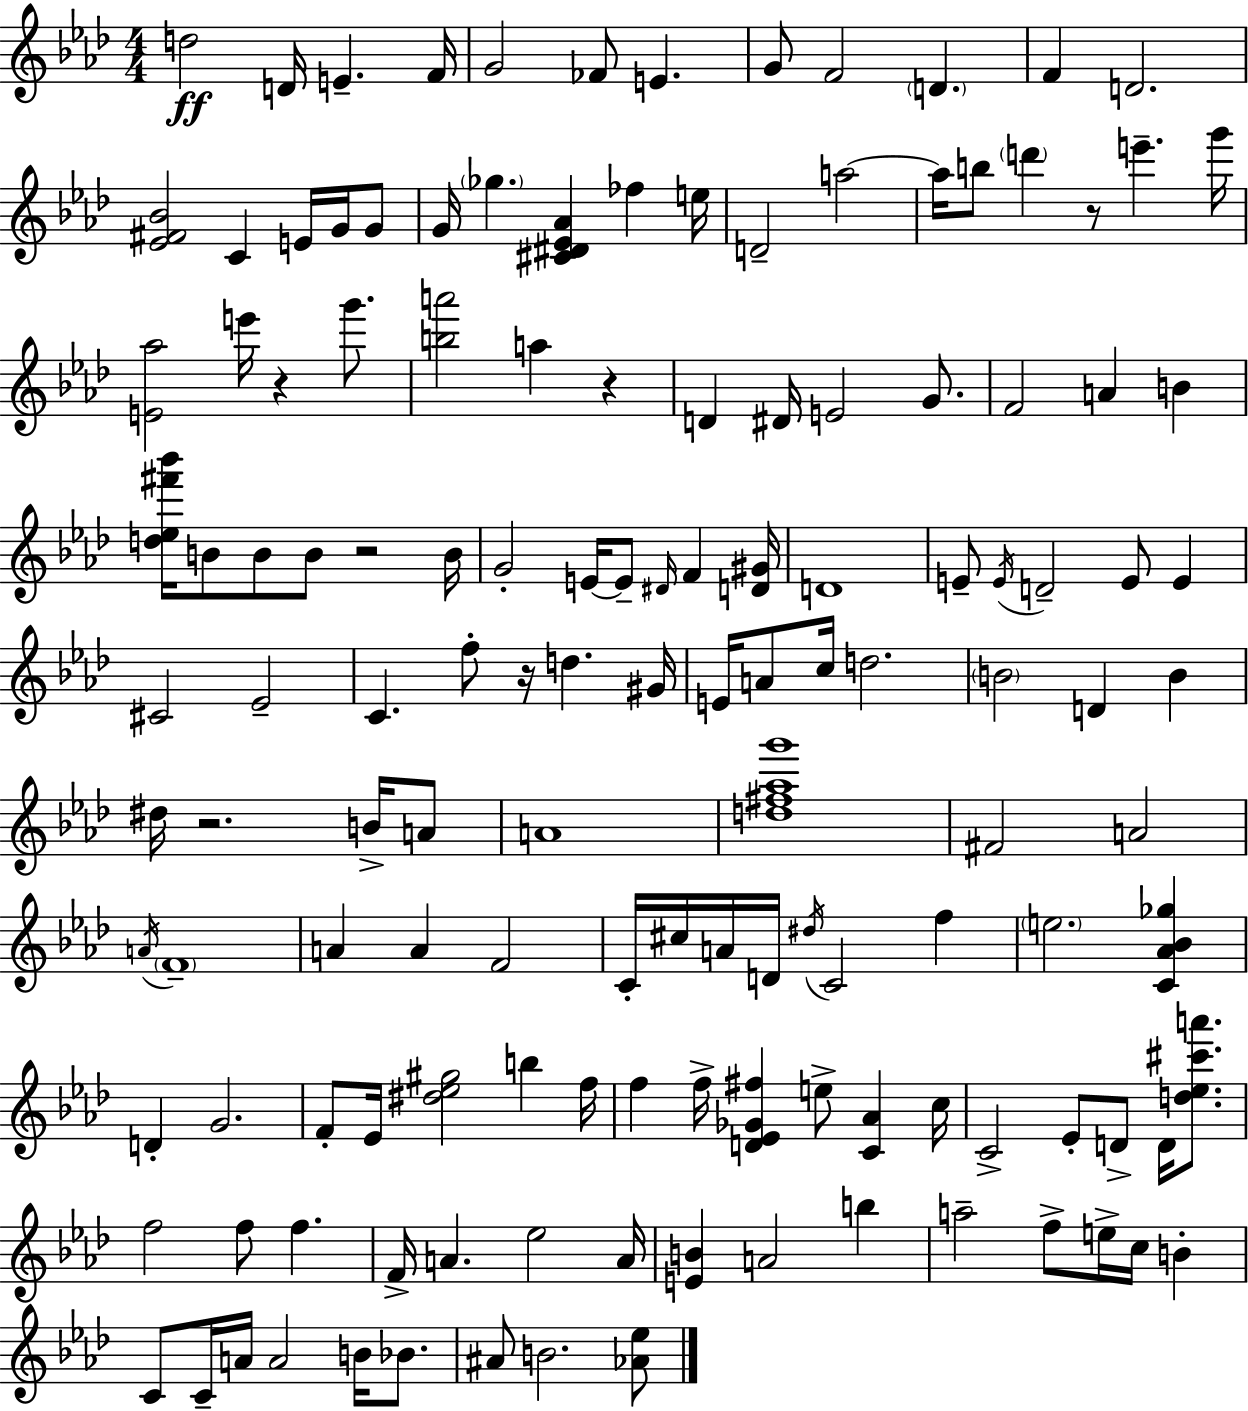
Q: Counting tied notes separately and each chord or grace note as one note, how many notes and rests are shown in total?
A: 140